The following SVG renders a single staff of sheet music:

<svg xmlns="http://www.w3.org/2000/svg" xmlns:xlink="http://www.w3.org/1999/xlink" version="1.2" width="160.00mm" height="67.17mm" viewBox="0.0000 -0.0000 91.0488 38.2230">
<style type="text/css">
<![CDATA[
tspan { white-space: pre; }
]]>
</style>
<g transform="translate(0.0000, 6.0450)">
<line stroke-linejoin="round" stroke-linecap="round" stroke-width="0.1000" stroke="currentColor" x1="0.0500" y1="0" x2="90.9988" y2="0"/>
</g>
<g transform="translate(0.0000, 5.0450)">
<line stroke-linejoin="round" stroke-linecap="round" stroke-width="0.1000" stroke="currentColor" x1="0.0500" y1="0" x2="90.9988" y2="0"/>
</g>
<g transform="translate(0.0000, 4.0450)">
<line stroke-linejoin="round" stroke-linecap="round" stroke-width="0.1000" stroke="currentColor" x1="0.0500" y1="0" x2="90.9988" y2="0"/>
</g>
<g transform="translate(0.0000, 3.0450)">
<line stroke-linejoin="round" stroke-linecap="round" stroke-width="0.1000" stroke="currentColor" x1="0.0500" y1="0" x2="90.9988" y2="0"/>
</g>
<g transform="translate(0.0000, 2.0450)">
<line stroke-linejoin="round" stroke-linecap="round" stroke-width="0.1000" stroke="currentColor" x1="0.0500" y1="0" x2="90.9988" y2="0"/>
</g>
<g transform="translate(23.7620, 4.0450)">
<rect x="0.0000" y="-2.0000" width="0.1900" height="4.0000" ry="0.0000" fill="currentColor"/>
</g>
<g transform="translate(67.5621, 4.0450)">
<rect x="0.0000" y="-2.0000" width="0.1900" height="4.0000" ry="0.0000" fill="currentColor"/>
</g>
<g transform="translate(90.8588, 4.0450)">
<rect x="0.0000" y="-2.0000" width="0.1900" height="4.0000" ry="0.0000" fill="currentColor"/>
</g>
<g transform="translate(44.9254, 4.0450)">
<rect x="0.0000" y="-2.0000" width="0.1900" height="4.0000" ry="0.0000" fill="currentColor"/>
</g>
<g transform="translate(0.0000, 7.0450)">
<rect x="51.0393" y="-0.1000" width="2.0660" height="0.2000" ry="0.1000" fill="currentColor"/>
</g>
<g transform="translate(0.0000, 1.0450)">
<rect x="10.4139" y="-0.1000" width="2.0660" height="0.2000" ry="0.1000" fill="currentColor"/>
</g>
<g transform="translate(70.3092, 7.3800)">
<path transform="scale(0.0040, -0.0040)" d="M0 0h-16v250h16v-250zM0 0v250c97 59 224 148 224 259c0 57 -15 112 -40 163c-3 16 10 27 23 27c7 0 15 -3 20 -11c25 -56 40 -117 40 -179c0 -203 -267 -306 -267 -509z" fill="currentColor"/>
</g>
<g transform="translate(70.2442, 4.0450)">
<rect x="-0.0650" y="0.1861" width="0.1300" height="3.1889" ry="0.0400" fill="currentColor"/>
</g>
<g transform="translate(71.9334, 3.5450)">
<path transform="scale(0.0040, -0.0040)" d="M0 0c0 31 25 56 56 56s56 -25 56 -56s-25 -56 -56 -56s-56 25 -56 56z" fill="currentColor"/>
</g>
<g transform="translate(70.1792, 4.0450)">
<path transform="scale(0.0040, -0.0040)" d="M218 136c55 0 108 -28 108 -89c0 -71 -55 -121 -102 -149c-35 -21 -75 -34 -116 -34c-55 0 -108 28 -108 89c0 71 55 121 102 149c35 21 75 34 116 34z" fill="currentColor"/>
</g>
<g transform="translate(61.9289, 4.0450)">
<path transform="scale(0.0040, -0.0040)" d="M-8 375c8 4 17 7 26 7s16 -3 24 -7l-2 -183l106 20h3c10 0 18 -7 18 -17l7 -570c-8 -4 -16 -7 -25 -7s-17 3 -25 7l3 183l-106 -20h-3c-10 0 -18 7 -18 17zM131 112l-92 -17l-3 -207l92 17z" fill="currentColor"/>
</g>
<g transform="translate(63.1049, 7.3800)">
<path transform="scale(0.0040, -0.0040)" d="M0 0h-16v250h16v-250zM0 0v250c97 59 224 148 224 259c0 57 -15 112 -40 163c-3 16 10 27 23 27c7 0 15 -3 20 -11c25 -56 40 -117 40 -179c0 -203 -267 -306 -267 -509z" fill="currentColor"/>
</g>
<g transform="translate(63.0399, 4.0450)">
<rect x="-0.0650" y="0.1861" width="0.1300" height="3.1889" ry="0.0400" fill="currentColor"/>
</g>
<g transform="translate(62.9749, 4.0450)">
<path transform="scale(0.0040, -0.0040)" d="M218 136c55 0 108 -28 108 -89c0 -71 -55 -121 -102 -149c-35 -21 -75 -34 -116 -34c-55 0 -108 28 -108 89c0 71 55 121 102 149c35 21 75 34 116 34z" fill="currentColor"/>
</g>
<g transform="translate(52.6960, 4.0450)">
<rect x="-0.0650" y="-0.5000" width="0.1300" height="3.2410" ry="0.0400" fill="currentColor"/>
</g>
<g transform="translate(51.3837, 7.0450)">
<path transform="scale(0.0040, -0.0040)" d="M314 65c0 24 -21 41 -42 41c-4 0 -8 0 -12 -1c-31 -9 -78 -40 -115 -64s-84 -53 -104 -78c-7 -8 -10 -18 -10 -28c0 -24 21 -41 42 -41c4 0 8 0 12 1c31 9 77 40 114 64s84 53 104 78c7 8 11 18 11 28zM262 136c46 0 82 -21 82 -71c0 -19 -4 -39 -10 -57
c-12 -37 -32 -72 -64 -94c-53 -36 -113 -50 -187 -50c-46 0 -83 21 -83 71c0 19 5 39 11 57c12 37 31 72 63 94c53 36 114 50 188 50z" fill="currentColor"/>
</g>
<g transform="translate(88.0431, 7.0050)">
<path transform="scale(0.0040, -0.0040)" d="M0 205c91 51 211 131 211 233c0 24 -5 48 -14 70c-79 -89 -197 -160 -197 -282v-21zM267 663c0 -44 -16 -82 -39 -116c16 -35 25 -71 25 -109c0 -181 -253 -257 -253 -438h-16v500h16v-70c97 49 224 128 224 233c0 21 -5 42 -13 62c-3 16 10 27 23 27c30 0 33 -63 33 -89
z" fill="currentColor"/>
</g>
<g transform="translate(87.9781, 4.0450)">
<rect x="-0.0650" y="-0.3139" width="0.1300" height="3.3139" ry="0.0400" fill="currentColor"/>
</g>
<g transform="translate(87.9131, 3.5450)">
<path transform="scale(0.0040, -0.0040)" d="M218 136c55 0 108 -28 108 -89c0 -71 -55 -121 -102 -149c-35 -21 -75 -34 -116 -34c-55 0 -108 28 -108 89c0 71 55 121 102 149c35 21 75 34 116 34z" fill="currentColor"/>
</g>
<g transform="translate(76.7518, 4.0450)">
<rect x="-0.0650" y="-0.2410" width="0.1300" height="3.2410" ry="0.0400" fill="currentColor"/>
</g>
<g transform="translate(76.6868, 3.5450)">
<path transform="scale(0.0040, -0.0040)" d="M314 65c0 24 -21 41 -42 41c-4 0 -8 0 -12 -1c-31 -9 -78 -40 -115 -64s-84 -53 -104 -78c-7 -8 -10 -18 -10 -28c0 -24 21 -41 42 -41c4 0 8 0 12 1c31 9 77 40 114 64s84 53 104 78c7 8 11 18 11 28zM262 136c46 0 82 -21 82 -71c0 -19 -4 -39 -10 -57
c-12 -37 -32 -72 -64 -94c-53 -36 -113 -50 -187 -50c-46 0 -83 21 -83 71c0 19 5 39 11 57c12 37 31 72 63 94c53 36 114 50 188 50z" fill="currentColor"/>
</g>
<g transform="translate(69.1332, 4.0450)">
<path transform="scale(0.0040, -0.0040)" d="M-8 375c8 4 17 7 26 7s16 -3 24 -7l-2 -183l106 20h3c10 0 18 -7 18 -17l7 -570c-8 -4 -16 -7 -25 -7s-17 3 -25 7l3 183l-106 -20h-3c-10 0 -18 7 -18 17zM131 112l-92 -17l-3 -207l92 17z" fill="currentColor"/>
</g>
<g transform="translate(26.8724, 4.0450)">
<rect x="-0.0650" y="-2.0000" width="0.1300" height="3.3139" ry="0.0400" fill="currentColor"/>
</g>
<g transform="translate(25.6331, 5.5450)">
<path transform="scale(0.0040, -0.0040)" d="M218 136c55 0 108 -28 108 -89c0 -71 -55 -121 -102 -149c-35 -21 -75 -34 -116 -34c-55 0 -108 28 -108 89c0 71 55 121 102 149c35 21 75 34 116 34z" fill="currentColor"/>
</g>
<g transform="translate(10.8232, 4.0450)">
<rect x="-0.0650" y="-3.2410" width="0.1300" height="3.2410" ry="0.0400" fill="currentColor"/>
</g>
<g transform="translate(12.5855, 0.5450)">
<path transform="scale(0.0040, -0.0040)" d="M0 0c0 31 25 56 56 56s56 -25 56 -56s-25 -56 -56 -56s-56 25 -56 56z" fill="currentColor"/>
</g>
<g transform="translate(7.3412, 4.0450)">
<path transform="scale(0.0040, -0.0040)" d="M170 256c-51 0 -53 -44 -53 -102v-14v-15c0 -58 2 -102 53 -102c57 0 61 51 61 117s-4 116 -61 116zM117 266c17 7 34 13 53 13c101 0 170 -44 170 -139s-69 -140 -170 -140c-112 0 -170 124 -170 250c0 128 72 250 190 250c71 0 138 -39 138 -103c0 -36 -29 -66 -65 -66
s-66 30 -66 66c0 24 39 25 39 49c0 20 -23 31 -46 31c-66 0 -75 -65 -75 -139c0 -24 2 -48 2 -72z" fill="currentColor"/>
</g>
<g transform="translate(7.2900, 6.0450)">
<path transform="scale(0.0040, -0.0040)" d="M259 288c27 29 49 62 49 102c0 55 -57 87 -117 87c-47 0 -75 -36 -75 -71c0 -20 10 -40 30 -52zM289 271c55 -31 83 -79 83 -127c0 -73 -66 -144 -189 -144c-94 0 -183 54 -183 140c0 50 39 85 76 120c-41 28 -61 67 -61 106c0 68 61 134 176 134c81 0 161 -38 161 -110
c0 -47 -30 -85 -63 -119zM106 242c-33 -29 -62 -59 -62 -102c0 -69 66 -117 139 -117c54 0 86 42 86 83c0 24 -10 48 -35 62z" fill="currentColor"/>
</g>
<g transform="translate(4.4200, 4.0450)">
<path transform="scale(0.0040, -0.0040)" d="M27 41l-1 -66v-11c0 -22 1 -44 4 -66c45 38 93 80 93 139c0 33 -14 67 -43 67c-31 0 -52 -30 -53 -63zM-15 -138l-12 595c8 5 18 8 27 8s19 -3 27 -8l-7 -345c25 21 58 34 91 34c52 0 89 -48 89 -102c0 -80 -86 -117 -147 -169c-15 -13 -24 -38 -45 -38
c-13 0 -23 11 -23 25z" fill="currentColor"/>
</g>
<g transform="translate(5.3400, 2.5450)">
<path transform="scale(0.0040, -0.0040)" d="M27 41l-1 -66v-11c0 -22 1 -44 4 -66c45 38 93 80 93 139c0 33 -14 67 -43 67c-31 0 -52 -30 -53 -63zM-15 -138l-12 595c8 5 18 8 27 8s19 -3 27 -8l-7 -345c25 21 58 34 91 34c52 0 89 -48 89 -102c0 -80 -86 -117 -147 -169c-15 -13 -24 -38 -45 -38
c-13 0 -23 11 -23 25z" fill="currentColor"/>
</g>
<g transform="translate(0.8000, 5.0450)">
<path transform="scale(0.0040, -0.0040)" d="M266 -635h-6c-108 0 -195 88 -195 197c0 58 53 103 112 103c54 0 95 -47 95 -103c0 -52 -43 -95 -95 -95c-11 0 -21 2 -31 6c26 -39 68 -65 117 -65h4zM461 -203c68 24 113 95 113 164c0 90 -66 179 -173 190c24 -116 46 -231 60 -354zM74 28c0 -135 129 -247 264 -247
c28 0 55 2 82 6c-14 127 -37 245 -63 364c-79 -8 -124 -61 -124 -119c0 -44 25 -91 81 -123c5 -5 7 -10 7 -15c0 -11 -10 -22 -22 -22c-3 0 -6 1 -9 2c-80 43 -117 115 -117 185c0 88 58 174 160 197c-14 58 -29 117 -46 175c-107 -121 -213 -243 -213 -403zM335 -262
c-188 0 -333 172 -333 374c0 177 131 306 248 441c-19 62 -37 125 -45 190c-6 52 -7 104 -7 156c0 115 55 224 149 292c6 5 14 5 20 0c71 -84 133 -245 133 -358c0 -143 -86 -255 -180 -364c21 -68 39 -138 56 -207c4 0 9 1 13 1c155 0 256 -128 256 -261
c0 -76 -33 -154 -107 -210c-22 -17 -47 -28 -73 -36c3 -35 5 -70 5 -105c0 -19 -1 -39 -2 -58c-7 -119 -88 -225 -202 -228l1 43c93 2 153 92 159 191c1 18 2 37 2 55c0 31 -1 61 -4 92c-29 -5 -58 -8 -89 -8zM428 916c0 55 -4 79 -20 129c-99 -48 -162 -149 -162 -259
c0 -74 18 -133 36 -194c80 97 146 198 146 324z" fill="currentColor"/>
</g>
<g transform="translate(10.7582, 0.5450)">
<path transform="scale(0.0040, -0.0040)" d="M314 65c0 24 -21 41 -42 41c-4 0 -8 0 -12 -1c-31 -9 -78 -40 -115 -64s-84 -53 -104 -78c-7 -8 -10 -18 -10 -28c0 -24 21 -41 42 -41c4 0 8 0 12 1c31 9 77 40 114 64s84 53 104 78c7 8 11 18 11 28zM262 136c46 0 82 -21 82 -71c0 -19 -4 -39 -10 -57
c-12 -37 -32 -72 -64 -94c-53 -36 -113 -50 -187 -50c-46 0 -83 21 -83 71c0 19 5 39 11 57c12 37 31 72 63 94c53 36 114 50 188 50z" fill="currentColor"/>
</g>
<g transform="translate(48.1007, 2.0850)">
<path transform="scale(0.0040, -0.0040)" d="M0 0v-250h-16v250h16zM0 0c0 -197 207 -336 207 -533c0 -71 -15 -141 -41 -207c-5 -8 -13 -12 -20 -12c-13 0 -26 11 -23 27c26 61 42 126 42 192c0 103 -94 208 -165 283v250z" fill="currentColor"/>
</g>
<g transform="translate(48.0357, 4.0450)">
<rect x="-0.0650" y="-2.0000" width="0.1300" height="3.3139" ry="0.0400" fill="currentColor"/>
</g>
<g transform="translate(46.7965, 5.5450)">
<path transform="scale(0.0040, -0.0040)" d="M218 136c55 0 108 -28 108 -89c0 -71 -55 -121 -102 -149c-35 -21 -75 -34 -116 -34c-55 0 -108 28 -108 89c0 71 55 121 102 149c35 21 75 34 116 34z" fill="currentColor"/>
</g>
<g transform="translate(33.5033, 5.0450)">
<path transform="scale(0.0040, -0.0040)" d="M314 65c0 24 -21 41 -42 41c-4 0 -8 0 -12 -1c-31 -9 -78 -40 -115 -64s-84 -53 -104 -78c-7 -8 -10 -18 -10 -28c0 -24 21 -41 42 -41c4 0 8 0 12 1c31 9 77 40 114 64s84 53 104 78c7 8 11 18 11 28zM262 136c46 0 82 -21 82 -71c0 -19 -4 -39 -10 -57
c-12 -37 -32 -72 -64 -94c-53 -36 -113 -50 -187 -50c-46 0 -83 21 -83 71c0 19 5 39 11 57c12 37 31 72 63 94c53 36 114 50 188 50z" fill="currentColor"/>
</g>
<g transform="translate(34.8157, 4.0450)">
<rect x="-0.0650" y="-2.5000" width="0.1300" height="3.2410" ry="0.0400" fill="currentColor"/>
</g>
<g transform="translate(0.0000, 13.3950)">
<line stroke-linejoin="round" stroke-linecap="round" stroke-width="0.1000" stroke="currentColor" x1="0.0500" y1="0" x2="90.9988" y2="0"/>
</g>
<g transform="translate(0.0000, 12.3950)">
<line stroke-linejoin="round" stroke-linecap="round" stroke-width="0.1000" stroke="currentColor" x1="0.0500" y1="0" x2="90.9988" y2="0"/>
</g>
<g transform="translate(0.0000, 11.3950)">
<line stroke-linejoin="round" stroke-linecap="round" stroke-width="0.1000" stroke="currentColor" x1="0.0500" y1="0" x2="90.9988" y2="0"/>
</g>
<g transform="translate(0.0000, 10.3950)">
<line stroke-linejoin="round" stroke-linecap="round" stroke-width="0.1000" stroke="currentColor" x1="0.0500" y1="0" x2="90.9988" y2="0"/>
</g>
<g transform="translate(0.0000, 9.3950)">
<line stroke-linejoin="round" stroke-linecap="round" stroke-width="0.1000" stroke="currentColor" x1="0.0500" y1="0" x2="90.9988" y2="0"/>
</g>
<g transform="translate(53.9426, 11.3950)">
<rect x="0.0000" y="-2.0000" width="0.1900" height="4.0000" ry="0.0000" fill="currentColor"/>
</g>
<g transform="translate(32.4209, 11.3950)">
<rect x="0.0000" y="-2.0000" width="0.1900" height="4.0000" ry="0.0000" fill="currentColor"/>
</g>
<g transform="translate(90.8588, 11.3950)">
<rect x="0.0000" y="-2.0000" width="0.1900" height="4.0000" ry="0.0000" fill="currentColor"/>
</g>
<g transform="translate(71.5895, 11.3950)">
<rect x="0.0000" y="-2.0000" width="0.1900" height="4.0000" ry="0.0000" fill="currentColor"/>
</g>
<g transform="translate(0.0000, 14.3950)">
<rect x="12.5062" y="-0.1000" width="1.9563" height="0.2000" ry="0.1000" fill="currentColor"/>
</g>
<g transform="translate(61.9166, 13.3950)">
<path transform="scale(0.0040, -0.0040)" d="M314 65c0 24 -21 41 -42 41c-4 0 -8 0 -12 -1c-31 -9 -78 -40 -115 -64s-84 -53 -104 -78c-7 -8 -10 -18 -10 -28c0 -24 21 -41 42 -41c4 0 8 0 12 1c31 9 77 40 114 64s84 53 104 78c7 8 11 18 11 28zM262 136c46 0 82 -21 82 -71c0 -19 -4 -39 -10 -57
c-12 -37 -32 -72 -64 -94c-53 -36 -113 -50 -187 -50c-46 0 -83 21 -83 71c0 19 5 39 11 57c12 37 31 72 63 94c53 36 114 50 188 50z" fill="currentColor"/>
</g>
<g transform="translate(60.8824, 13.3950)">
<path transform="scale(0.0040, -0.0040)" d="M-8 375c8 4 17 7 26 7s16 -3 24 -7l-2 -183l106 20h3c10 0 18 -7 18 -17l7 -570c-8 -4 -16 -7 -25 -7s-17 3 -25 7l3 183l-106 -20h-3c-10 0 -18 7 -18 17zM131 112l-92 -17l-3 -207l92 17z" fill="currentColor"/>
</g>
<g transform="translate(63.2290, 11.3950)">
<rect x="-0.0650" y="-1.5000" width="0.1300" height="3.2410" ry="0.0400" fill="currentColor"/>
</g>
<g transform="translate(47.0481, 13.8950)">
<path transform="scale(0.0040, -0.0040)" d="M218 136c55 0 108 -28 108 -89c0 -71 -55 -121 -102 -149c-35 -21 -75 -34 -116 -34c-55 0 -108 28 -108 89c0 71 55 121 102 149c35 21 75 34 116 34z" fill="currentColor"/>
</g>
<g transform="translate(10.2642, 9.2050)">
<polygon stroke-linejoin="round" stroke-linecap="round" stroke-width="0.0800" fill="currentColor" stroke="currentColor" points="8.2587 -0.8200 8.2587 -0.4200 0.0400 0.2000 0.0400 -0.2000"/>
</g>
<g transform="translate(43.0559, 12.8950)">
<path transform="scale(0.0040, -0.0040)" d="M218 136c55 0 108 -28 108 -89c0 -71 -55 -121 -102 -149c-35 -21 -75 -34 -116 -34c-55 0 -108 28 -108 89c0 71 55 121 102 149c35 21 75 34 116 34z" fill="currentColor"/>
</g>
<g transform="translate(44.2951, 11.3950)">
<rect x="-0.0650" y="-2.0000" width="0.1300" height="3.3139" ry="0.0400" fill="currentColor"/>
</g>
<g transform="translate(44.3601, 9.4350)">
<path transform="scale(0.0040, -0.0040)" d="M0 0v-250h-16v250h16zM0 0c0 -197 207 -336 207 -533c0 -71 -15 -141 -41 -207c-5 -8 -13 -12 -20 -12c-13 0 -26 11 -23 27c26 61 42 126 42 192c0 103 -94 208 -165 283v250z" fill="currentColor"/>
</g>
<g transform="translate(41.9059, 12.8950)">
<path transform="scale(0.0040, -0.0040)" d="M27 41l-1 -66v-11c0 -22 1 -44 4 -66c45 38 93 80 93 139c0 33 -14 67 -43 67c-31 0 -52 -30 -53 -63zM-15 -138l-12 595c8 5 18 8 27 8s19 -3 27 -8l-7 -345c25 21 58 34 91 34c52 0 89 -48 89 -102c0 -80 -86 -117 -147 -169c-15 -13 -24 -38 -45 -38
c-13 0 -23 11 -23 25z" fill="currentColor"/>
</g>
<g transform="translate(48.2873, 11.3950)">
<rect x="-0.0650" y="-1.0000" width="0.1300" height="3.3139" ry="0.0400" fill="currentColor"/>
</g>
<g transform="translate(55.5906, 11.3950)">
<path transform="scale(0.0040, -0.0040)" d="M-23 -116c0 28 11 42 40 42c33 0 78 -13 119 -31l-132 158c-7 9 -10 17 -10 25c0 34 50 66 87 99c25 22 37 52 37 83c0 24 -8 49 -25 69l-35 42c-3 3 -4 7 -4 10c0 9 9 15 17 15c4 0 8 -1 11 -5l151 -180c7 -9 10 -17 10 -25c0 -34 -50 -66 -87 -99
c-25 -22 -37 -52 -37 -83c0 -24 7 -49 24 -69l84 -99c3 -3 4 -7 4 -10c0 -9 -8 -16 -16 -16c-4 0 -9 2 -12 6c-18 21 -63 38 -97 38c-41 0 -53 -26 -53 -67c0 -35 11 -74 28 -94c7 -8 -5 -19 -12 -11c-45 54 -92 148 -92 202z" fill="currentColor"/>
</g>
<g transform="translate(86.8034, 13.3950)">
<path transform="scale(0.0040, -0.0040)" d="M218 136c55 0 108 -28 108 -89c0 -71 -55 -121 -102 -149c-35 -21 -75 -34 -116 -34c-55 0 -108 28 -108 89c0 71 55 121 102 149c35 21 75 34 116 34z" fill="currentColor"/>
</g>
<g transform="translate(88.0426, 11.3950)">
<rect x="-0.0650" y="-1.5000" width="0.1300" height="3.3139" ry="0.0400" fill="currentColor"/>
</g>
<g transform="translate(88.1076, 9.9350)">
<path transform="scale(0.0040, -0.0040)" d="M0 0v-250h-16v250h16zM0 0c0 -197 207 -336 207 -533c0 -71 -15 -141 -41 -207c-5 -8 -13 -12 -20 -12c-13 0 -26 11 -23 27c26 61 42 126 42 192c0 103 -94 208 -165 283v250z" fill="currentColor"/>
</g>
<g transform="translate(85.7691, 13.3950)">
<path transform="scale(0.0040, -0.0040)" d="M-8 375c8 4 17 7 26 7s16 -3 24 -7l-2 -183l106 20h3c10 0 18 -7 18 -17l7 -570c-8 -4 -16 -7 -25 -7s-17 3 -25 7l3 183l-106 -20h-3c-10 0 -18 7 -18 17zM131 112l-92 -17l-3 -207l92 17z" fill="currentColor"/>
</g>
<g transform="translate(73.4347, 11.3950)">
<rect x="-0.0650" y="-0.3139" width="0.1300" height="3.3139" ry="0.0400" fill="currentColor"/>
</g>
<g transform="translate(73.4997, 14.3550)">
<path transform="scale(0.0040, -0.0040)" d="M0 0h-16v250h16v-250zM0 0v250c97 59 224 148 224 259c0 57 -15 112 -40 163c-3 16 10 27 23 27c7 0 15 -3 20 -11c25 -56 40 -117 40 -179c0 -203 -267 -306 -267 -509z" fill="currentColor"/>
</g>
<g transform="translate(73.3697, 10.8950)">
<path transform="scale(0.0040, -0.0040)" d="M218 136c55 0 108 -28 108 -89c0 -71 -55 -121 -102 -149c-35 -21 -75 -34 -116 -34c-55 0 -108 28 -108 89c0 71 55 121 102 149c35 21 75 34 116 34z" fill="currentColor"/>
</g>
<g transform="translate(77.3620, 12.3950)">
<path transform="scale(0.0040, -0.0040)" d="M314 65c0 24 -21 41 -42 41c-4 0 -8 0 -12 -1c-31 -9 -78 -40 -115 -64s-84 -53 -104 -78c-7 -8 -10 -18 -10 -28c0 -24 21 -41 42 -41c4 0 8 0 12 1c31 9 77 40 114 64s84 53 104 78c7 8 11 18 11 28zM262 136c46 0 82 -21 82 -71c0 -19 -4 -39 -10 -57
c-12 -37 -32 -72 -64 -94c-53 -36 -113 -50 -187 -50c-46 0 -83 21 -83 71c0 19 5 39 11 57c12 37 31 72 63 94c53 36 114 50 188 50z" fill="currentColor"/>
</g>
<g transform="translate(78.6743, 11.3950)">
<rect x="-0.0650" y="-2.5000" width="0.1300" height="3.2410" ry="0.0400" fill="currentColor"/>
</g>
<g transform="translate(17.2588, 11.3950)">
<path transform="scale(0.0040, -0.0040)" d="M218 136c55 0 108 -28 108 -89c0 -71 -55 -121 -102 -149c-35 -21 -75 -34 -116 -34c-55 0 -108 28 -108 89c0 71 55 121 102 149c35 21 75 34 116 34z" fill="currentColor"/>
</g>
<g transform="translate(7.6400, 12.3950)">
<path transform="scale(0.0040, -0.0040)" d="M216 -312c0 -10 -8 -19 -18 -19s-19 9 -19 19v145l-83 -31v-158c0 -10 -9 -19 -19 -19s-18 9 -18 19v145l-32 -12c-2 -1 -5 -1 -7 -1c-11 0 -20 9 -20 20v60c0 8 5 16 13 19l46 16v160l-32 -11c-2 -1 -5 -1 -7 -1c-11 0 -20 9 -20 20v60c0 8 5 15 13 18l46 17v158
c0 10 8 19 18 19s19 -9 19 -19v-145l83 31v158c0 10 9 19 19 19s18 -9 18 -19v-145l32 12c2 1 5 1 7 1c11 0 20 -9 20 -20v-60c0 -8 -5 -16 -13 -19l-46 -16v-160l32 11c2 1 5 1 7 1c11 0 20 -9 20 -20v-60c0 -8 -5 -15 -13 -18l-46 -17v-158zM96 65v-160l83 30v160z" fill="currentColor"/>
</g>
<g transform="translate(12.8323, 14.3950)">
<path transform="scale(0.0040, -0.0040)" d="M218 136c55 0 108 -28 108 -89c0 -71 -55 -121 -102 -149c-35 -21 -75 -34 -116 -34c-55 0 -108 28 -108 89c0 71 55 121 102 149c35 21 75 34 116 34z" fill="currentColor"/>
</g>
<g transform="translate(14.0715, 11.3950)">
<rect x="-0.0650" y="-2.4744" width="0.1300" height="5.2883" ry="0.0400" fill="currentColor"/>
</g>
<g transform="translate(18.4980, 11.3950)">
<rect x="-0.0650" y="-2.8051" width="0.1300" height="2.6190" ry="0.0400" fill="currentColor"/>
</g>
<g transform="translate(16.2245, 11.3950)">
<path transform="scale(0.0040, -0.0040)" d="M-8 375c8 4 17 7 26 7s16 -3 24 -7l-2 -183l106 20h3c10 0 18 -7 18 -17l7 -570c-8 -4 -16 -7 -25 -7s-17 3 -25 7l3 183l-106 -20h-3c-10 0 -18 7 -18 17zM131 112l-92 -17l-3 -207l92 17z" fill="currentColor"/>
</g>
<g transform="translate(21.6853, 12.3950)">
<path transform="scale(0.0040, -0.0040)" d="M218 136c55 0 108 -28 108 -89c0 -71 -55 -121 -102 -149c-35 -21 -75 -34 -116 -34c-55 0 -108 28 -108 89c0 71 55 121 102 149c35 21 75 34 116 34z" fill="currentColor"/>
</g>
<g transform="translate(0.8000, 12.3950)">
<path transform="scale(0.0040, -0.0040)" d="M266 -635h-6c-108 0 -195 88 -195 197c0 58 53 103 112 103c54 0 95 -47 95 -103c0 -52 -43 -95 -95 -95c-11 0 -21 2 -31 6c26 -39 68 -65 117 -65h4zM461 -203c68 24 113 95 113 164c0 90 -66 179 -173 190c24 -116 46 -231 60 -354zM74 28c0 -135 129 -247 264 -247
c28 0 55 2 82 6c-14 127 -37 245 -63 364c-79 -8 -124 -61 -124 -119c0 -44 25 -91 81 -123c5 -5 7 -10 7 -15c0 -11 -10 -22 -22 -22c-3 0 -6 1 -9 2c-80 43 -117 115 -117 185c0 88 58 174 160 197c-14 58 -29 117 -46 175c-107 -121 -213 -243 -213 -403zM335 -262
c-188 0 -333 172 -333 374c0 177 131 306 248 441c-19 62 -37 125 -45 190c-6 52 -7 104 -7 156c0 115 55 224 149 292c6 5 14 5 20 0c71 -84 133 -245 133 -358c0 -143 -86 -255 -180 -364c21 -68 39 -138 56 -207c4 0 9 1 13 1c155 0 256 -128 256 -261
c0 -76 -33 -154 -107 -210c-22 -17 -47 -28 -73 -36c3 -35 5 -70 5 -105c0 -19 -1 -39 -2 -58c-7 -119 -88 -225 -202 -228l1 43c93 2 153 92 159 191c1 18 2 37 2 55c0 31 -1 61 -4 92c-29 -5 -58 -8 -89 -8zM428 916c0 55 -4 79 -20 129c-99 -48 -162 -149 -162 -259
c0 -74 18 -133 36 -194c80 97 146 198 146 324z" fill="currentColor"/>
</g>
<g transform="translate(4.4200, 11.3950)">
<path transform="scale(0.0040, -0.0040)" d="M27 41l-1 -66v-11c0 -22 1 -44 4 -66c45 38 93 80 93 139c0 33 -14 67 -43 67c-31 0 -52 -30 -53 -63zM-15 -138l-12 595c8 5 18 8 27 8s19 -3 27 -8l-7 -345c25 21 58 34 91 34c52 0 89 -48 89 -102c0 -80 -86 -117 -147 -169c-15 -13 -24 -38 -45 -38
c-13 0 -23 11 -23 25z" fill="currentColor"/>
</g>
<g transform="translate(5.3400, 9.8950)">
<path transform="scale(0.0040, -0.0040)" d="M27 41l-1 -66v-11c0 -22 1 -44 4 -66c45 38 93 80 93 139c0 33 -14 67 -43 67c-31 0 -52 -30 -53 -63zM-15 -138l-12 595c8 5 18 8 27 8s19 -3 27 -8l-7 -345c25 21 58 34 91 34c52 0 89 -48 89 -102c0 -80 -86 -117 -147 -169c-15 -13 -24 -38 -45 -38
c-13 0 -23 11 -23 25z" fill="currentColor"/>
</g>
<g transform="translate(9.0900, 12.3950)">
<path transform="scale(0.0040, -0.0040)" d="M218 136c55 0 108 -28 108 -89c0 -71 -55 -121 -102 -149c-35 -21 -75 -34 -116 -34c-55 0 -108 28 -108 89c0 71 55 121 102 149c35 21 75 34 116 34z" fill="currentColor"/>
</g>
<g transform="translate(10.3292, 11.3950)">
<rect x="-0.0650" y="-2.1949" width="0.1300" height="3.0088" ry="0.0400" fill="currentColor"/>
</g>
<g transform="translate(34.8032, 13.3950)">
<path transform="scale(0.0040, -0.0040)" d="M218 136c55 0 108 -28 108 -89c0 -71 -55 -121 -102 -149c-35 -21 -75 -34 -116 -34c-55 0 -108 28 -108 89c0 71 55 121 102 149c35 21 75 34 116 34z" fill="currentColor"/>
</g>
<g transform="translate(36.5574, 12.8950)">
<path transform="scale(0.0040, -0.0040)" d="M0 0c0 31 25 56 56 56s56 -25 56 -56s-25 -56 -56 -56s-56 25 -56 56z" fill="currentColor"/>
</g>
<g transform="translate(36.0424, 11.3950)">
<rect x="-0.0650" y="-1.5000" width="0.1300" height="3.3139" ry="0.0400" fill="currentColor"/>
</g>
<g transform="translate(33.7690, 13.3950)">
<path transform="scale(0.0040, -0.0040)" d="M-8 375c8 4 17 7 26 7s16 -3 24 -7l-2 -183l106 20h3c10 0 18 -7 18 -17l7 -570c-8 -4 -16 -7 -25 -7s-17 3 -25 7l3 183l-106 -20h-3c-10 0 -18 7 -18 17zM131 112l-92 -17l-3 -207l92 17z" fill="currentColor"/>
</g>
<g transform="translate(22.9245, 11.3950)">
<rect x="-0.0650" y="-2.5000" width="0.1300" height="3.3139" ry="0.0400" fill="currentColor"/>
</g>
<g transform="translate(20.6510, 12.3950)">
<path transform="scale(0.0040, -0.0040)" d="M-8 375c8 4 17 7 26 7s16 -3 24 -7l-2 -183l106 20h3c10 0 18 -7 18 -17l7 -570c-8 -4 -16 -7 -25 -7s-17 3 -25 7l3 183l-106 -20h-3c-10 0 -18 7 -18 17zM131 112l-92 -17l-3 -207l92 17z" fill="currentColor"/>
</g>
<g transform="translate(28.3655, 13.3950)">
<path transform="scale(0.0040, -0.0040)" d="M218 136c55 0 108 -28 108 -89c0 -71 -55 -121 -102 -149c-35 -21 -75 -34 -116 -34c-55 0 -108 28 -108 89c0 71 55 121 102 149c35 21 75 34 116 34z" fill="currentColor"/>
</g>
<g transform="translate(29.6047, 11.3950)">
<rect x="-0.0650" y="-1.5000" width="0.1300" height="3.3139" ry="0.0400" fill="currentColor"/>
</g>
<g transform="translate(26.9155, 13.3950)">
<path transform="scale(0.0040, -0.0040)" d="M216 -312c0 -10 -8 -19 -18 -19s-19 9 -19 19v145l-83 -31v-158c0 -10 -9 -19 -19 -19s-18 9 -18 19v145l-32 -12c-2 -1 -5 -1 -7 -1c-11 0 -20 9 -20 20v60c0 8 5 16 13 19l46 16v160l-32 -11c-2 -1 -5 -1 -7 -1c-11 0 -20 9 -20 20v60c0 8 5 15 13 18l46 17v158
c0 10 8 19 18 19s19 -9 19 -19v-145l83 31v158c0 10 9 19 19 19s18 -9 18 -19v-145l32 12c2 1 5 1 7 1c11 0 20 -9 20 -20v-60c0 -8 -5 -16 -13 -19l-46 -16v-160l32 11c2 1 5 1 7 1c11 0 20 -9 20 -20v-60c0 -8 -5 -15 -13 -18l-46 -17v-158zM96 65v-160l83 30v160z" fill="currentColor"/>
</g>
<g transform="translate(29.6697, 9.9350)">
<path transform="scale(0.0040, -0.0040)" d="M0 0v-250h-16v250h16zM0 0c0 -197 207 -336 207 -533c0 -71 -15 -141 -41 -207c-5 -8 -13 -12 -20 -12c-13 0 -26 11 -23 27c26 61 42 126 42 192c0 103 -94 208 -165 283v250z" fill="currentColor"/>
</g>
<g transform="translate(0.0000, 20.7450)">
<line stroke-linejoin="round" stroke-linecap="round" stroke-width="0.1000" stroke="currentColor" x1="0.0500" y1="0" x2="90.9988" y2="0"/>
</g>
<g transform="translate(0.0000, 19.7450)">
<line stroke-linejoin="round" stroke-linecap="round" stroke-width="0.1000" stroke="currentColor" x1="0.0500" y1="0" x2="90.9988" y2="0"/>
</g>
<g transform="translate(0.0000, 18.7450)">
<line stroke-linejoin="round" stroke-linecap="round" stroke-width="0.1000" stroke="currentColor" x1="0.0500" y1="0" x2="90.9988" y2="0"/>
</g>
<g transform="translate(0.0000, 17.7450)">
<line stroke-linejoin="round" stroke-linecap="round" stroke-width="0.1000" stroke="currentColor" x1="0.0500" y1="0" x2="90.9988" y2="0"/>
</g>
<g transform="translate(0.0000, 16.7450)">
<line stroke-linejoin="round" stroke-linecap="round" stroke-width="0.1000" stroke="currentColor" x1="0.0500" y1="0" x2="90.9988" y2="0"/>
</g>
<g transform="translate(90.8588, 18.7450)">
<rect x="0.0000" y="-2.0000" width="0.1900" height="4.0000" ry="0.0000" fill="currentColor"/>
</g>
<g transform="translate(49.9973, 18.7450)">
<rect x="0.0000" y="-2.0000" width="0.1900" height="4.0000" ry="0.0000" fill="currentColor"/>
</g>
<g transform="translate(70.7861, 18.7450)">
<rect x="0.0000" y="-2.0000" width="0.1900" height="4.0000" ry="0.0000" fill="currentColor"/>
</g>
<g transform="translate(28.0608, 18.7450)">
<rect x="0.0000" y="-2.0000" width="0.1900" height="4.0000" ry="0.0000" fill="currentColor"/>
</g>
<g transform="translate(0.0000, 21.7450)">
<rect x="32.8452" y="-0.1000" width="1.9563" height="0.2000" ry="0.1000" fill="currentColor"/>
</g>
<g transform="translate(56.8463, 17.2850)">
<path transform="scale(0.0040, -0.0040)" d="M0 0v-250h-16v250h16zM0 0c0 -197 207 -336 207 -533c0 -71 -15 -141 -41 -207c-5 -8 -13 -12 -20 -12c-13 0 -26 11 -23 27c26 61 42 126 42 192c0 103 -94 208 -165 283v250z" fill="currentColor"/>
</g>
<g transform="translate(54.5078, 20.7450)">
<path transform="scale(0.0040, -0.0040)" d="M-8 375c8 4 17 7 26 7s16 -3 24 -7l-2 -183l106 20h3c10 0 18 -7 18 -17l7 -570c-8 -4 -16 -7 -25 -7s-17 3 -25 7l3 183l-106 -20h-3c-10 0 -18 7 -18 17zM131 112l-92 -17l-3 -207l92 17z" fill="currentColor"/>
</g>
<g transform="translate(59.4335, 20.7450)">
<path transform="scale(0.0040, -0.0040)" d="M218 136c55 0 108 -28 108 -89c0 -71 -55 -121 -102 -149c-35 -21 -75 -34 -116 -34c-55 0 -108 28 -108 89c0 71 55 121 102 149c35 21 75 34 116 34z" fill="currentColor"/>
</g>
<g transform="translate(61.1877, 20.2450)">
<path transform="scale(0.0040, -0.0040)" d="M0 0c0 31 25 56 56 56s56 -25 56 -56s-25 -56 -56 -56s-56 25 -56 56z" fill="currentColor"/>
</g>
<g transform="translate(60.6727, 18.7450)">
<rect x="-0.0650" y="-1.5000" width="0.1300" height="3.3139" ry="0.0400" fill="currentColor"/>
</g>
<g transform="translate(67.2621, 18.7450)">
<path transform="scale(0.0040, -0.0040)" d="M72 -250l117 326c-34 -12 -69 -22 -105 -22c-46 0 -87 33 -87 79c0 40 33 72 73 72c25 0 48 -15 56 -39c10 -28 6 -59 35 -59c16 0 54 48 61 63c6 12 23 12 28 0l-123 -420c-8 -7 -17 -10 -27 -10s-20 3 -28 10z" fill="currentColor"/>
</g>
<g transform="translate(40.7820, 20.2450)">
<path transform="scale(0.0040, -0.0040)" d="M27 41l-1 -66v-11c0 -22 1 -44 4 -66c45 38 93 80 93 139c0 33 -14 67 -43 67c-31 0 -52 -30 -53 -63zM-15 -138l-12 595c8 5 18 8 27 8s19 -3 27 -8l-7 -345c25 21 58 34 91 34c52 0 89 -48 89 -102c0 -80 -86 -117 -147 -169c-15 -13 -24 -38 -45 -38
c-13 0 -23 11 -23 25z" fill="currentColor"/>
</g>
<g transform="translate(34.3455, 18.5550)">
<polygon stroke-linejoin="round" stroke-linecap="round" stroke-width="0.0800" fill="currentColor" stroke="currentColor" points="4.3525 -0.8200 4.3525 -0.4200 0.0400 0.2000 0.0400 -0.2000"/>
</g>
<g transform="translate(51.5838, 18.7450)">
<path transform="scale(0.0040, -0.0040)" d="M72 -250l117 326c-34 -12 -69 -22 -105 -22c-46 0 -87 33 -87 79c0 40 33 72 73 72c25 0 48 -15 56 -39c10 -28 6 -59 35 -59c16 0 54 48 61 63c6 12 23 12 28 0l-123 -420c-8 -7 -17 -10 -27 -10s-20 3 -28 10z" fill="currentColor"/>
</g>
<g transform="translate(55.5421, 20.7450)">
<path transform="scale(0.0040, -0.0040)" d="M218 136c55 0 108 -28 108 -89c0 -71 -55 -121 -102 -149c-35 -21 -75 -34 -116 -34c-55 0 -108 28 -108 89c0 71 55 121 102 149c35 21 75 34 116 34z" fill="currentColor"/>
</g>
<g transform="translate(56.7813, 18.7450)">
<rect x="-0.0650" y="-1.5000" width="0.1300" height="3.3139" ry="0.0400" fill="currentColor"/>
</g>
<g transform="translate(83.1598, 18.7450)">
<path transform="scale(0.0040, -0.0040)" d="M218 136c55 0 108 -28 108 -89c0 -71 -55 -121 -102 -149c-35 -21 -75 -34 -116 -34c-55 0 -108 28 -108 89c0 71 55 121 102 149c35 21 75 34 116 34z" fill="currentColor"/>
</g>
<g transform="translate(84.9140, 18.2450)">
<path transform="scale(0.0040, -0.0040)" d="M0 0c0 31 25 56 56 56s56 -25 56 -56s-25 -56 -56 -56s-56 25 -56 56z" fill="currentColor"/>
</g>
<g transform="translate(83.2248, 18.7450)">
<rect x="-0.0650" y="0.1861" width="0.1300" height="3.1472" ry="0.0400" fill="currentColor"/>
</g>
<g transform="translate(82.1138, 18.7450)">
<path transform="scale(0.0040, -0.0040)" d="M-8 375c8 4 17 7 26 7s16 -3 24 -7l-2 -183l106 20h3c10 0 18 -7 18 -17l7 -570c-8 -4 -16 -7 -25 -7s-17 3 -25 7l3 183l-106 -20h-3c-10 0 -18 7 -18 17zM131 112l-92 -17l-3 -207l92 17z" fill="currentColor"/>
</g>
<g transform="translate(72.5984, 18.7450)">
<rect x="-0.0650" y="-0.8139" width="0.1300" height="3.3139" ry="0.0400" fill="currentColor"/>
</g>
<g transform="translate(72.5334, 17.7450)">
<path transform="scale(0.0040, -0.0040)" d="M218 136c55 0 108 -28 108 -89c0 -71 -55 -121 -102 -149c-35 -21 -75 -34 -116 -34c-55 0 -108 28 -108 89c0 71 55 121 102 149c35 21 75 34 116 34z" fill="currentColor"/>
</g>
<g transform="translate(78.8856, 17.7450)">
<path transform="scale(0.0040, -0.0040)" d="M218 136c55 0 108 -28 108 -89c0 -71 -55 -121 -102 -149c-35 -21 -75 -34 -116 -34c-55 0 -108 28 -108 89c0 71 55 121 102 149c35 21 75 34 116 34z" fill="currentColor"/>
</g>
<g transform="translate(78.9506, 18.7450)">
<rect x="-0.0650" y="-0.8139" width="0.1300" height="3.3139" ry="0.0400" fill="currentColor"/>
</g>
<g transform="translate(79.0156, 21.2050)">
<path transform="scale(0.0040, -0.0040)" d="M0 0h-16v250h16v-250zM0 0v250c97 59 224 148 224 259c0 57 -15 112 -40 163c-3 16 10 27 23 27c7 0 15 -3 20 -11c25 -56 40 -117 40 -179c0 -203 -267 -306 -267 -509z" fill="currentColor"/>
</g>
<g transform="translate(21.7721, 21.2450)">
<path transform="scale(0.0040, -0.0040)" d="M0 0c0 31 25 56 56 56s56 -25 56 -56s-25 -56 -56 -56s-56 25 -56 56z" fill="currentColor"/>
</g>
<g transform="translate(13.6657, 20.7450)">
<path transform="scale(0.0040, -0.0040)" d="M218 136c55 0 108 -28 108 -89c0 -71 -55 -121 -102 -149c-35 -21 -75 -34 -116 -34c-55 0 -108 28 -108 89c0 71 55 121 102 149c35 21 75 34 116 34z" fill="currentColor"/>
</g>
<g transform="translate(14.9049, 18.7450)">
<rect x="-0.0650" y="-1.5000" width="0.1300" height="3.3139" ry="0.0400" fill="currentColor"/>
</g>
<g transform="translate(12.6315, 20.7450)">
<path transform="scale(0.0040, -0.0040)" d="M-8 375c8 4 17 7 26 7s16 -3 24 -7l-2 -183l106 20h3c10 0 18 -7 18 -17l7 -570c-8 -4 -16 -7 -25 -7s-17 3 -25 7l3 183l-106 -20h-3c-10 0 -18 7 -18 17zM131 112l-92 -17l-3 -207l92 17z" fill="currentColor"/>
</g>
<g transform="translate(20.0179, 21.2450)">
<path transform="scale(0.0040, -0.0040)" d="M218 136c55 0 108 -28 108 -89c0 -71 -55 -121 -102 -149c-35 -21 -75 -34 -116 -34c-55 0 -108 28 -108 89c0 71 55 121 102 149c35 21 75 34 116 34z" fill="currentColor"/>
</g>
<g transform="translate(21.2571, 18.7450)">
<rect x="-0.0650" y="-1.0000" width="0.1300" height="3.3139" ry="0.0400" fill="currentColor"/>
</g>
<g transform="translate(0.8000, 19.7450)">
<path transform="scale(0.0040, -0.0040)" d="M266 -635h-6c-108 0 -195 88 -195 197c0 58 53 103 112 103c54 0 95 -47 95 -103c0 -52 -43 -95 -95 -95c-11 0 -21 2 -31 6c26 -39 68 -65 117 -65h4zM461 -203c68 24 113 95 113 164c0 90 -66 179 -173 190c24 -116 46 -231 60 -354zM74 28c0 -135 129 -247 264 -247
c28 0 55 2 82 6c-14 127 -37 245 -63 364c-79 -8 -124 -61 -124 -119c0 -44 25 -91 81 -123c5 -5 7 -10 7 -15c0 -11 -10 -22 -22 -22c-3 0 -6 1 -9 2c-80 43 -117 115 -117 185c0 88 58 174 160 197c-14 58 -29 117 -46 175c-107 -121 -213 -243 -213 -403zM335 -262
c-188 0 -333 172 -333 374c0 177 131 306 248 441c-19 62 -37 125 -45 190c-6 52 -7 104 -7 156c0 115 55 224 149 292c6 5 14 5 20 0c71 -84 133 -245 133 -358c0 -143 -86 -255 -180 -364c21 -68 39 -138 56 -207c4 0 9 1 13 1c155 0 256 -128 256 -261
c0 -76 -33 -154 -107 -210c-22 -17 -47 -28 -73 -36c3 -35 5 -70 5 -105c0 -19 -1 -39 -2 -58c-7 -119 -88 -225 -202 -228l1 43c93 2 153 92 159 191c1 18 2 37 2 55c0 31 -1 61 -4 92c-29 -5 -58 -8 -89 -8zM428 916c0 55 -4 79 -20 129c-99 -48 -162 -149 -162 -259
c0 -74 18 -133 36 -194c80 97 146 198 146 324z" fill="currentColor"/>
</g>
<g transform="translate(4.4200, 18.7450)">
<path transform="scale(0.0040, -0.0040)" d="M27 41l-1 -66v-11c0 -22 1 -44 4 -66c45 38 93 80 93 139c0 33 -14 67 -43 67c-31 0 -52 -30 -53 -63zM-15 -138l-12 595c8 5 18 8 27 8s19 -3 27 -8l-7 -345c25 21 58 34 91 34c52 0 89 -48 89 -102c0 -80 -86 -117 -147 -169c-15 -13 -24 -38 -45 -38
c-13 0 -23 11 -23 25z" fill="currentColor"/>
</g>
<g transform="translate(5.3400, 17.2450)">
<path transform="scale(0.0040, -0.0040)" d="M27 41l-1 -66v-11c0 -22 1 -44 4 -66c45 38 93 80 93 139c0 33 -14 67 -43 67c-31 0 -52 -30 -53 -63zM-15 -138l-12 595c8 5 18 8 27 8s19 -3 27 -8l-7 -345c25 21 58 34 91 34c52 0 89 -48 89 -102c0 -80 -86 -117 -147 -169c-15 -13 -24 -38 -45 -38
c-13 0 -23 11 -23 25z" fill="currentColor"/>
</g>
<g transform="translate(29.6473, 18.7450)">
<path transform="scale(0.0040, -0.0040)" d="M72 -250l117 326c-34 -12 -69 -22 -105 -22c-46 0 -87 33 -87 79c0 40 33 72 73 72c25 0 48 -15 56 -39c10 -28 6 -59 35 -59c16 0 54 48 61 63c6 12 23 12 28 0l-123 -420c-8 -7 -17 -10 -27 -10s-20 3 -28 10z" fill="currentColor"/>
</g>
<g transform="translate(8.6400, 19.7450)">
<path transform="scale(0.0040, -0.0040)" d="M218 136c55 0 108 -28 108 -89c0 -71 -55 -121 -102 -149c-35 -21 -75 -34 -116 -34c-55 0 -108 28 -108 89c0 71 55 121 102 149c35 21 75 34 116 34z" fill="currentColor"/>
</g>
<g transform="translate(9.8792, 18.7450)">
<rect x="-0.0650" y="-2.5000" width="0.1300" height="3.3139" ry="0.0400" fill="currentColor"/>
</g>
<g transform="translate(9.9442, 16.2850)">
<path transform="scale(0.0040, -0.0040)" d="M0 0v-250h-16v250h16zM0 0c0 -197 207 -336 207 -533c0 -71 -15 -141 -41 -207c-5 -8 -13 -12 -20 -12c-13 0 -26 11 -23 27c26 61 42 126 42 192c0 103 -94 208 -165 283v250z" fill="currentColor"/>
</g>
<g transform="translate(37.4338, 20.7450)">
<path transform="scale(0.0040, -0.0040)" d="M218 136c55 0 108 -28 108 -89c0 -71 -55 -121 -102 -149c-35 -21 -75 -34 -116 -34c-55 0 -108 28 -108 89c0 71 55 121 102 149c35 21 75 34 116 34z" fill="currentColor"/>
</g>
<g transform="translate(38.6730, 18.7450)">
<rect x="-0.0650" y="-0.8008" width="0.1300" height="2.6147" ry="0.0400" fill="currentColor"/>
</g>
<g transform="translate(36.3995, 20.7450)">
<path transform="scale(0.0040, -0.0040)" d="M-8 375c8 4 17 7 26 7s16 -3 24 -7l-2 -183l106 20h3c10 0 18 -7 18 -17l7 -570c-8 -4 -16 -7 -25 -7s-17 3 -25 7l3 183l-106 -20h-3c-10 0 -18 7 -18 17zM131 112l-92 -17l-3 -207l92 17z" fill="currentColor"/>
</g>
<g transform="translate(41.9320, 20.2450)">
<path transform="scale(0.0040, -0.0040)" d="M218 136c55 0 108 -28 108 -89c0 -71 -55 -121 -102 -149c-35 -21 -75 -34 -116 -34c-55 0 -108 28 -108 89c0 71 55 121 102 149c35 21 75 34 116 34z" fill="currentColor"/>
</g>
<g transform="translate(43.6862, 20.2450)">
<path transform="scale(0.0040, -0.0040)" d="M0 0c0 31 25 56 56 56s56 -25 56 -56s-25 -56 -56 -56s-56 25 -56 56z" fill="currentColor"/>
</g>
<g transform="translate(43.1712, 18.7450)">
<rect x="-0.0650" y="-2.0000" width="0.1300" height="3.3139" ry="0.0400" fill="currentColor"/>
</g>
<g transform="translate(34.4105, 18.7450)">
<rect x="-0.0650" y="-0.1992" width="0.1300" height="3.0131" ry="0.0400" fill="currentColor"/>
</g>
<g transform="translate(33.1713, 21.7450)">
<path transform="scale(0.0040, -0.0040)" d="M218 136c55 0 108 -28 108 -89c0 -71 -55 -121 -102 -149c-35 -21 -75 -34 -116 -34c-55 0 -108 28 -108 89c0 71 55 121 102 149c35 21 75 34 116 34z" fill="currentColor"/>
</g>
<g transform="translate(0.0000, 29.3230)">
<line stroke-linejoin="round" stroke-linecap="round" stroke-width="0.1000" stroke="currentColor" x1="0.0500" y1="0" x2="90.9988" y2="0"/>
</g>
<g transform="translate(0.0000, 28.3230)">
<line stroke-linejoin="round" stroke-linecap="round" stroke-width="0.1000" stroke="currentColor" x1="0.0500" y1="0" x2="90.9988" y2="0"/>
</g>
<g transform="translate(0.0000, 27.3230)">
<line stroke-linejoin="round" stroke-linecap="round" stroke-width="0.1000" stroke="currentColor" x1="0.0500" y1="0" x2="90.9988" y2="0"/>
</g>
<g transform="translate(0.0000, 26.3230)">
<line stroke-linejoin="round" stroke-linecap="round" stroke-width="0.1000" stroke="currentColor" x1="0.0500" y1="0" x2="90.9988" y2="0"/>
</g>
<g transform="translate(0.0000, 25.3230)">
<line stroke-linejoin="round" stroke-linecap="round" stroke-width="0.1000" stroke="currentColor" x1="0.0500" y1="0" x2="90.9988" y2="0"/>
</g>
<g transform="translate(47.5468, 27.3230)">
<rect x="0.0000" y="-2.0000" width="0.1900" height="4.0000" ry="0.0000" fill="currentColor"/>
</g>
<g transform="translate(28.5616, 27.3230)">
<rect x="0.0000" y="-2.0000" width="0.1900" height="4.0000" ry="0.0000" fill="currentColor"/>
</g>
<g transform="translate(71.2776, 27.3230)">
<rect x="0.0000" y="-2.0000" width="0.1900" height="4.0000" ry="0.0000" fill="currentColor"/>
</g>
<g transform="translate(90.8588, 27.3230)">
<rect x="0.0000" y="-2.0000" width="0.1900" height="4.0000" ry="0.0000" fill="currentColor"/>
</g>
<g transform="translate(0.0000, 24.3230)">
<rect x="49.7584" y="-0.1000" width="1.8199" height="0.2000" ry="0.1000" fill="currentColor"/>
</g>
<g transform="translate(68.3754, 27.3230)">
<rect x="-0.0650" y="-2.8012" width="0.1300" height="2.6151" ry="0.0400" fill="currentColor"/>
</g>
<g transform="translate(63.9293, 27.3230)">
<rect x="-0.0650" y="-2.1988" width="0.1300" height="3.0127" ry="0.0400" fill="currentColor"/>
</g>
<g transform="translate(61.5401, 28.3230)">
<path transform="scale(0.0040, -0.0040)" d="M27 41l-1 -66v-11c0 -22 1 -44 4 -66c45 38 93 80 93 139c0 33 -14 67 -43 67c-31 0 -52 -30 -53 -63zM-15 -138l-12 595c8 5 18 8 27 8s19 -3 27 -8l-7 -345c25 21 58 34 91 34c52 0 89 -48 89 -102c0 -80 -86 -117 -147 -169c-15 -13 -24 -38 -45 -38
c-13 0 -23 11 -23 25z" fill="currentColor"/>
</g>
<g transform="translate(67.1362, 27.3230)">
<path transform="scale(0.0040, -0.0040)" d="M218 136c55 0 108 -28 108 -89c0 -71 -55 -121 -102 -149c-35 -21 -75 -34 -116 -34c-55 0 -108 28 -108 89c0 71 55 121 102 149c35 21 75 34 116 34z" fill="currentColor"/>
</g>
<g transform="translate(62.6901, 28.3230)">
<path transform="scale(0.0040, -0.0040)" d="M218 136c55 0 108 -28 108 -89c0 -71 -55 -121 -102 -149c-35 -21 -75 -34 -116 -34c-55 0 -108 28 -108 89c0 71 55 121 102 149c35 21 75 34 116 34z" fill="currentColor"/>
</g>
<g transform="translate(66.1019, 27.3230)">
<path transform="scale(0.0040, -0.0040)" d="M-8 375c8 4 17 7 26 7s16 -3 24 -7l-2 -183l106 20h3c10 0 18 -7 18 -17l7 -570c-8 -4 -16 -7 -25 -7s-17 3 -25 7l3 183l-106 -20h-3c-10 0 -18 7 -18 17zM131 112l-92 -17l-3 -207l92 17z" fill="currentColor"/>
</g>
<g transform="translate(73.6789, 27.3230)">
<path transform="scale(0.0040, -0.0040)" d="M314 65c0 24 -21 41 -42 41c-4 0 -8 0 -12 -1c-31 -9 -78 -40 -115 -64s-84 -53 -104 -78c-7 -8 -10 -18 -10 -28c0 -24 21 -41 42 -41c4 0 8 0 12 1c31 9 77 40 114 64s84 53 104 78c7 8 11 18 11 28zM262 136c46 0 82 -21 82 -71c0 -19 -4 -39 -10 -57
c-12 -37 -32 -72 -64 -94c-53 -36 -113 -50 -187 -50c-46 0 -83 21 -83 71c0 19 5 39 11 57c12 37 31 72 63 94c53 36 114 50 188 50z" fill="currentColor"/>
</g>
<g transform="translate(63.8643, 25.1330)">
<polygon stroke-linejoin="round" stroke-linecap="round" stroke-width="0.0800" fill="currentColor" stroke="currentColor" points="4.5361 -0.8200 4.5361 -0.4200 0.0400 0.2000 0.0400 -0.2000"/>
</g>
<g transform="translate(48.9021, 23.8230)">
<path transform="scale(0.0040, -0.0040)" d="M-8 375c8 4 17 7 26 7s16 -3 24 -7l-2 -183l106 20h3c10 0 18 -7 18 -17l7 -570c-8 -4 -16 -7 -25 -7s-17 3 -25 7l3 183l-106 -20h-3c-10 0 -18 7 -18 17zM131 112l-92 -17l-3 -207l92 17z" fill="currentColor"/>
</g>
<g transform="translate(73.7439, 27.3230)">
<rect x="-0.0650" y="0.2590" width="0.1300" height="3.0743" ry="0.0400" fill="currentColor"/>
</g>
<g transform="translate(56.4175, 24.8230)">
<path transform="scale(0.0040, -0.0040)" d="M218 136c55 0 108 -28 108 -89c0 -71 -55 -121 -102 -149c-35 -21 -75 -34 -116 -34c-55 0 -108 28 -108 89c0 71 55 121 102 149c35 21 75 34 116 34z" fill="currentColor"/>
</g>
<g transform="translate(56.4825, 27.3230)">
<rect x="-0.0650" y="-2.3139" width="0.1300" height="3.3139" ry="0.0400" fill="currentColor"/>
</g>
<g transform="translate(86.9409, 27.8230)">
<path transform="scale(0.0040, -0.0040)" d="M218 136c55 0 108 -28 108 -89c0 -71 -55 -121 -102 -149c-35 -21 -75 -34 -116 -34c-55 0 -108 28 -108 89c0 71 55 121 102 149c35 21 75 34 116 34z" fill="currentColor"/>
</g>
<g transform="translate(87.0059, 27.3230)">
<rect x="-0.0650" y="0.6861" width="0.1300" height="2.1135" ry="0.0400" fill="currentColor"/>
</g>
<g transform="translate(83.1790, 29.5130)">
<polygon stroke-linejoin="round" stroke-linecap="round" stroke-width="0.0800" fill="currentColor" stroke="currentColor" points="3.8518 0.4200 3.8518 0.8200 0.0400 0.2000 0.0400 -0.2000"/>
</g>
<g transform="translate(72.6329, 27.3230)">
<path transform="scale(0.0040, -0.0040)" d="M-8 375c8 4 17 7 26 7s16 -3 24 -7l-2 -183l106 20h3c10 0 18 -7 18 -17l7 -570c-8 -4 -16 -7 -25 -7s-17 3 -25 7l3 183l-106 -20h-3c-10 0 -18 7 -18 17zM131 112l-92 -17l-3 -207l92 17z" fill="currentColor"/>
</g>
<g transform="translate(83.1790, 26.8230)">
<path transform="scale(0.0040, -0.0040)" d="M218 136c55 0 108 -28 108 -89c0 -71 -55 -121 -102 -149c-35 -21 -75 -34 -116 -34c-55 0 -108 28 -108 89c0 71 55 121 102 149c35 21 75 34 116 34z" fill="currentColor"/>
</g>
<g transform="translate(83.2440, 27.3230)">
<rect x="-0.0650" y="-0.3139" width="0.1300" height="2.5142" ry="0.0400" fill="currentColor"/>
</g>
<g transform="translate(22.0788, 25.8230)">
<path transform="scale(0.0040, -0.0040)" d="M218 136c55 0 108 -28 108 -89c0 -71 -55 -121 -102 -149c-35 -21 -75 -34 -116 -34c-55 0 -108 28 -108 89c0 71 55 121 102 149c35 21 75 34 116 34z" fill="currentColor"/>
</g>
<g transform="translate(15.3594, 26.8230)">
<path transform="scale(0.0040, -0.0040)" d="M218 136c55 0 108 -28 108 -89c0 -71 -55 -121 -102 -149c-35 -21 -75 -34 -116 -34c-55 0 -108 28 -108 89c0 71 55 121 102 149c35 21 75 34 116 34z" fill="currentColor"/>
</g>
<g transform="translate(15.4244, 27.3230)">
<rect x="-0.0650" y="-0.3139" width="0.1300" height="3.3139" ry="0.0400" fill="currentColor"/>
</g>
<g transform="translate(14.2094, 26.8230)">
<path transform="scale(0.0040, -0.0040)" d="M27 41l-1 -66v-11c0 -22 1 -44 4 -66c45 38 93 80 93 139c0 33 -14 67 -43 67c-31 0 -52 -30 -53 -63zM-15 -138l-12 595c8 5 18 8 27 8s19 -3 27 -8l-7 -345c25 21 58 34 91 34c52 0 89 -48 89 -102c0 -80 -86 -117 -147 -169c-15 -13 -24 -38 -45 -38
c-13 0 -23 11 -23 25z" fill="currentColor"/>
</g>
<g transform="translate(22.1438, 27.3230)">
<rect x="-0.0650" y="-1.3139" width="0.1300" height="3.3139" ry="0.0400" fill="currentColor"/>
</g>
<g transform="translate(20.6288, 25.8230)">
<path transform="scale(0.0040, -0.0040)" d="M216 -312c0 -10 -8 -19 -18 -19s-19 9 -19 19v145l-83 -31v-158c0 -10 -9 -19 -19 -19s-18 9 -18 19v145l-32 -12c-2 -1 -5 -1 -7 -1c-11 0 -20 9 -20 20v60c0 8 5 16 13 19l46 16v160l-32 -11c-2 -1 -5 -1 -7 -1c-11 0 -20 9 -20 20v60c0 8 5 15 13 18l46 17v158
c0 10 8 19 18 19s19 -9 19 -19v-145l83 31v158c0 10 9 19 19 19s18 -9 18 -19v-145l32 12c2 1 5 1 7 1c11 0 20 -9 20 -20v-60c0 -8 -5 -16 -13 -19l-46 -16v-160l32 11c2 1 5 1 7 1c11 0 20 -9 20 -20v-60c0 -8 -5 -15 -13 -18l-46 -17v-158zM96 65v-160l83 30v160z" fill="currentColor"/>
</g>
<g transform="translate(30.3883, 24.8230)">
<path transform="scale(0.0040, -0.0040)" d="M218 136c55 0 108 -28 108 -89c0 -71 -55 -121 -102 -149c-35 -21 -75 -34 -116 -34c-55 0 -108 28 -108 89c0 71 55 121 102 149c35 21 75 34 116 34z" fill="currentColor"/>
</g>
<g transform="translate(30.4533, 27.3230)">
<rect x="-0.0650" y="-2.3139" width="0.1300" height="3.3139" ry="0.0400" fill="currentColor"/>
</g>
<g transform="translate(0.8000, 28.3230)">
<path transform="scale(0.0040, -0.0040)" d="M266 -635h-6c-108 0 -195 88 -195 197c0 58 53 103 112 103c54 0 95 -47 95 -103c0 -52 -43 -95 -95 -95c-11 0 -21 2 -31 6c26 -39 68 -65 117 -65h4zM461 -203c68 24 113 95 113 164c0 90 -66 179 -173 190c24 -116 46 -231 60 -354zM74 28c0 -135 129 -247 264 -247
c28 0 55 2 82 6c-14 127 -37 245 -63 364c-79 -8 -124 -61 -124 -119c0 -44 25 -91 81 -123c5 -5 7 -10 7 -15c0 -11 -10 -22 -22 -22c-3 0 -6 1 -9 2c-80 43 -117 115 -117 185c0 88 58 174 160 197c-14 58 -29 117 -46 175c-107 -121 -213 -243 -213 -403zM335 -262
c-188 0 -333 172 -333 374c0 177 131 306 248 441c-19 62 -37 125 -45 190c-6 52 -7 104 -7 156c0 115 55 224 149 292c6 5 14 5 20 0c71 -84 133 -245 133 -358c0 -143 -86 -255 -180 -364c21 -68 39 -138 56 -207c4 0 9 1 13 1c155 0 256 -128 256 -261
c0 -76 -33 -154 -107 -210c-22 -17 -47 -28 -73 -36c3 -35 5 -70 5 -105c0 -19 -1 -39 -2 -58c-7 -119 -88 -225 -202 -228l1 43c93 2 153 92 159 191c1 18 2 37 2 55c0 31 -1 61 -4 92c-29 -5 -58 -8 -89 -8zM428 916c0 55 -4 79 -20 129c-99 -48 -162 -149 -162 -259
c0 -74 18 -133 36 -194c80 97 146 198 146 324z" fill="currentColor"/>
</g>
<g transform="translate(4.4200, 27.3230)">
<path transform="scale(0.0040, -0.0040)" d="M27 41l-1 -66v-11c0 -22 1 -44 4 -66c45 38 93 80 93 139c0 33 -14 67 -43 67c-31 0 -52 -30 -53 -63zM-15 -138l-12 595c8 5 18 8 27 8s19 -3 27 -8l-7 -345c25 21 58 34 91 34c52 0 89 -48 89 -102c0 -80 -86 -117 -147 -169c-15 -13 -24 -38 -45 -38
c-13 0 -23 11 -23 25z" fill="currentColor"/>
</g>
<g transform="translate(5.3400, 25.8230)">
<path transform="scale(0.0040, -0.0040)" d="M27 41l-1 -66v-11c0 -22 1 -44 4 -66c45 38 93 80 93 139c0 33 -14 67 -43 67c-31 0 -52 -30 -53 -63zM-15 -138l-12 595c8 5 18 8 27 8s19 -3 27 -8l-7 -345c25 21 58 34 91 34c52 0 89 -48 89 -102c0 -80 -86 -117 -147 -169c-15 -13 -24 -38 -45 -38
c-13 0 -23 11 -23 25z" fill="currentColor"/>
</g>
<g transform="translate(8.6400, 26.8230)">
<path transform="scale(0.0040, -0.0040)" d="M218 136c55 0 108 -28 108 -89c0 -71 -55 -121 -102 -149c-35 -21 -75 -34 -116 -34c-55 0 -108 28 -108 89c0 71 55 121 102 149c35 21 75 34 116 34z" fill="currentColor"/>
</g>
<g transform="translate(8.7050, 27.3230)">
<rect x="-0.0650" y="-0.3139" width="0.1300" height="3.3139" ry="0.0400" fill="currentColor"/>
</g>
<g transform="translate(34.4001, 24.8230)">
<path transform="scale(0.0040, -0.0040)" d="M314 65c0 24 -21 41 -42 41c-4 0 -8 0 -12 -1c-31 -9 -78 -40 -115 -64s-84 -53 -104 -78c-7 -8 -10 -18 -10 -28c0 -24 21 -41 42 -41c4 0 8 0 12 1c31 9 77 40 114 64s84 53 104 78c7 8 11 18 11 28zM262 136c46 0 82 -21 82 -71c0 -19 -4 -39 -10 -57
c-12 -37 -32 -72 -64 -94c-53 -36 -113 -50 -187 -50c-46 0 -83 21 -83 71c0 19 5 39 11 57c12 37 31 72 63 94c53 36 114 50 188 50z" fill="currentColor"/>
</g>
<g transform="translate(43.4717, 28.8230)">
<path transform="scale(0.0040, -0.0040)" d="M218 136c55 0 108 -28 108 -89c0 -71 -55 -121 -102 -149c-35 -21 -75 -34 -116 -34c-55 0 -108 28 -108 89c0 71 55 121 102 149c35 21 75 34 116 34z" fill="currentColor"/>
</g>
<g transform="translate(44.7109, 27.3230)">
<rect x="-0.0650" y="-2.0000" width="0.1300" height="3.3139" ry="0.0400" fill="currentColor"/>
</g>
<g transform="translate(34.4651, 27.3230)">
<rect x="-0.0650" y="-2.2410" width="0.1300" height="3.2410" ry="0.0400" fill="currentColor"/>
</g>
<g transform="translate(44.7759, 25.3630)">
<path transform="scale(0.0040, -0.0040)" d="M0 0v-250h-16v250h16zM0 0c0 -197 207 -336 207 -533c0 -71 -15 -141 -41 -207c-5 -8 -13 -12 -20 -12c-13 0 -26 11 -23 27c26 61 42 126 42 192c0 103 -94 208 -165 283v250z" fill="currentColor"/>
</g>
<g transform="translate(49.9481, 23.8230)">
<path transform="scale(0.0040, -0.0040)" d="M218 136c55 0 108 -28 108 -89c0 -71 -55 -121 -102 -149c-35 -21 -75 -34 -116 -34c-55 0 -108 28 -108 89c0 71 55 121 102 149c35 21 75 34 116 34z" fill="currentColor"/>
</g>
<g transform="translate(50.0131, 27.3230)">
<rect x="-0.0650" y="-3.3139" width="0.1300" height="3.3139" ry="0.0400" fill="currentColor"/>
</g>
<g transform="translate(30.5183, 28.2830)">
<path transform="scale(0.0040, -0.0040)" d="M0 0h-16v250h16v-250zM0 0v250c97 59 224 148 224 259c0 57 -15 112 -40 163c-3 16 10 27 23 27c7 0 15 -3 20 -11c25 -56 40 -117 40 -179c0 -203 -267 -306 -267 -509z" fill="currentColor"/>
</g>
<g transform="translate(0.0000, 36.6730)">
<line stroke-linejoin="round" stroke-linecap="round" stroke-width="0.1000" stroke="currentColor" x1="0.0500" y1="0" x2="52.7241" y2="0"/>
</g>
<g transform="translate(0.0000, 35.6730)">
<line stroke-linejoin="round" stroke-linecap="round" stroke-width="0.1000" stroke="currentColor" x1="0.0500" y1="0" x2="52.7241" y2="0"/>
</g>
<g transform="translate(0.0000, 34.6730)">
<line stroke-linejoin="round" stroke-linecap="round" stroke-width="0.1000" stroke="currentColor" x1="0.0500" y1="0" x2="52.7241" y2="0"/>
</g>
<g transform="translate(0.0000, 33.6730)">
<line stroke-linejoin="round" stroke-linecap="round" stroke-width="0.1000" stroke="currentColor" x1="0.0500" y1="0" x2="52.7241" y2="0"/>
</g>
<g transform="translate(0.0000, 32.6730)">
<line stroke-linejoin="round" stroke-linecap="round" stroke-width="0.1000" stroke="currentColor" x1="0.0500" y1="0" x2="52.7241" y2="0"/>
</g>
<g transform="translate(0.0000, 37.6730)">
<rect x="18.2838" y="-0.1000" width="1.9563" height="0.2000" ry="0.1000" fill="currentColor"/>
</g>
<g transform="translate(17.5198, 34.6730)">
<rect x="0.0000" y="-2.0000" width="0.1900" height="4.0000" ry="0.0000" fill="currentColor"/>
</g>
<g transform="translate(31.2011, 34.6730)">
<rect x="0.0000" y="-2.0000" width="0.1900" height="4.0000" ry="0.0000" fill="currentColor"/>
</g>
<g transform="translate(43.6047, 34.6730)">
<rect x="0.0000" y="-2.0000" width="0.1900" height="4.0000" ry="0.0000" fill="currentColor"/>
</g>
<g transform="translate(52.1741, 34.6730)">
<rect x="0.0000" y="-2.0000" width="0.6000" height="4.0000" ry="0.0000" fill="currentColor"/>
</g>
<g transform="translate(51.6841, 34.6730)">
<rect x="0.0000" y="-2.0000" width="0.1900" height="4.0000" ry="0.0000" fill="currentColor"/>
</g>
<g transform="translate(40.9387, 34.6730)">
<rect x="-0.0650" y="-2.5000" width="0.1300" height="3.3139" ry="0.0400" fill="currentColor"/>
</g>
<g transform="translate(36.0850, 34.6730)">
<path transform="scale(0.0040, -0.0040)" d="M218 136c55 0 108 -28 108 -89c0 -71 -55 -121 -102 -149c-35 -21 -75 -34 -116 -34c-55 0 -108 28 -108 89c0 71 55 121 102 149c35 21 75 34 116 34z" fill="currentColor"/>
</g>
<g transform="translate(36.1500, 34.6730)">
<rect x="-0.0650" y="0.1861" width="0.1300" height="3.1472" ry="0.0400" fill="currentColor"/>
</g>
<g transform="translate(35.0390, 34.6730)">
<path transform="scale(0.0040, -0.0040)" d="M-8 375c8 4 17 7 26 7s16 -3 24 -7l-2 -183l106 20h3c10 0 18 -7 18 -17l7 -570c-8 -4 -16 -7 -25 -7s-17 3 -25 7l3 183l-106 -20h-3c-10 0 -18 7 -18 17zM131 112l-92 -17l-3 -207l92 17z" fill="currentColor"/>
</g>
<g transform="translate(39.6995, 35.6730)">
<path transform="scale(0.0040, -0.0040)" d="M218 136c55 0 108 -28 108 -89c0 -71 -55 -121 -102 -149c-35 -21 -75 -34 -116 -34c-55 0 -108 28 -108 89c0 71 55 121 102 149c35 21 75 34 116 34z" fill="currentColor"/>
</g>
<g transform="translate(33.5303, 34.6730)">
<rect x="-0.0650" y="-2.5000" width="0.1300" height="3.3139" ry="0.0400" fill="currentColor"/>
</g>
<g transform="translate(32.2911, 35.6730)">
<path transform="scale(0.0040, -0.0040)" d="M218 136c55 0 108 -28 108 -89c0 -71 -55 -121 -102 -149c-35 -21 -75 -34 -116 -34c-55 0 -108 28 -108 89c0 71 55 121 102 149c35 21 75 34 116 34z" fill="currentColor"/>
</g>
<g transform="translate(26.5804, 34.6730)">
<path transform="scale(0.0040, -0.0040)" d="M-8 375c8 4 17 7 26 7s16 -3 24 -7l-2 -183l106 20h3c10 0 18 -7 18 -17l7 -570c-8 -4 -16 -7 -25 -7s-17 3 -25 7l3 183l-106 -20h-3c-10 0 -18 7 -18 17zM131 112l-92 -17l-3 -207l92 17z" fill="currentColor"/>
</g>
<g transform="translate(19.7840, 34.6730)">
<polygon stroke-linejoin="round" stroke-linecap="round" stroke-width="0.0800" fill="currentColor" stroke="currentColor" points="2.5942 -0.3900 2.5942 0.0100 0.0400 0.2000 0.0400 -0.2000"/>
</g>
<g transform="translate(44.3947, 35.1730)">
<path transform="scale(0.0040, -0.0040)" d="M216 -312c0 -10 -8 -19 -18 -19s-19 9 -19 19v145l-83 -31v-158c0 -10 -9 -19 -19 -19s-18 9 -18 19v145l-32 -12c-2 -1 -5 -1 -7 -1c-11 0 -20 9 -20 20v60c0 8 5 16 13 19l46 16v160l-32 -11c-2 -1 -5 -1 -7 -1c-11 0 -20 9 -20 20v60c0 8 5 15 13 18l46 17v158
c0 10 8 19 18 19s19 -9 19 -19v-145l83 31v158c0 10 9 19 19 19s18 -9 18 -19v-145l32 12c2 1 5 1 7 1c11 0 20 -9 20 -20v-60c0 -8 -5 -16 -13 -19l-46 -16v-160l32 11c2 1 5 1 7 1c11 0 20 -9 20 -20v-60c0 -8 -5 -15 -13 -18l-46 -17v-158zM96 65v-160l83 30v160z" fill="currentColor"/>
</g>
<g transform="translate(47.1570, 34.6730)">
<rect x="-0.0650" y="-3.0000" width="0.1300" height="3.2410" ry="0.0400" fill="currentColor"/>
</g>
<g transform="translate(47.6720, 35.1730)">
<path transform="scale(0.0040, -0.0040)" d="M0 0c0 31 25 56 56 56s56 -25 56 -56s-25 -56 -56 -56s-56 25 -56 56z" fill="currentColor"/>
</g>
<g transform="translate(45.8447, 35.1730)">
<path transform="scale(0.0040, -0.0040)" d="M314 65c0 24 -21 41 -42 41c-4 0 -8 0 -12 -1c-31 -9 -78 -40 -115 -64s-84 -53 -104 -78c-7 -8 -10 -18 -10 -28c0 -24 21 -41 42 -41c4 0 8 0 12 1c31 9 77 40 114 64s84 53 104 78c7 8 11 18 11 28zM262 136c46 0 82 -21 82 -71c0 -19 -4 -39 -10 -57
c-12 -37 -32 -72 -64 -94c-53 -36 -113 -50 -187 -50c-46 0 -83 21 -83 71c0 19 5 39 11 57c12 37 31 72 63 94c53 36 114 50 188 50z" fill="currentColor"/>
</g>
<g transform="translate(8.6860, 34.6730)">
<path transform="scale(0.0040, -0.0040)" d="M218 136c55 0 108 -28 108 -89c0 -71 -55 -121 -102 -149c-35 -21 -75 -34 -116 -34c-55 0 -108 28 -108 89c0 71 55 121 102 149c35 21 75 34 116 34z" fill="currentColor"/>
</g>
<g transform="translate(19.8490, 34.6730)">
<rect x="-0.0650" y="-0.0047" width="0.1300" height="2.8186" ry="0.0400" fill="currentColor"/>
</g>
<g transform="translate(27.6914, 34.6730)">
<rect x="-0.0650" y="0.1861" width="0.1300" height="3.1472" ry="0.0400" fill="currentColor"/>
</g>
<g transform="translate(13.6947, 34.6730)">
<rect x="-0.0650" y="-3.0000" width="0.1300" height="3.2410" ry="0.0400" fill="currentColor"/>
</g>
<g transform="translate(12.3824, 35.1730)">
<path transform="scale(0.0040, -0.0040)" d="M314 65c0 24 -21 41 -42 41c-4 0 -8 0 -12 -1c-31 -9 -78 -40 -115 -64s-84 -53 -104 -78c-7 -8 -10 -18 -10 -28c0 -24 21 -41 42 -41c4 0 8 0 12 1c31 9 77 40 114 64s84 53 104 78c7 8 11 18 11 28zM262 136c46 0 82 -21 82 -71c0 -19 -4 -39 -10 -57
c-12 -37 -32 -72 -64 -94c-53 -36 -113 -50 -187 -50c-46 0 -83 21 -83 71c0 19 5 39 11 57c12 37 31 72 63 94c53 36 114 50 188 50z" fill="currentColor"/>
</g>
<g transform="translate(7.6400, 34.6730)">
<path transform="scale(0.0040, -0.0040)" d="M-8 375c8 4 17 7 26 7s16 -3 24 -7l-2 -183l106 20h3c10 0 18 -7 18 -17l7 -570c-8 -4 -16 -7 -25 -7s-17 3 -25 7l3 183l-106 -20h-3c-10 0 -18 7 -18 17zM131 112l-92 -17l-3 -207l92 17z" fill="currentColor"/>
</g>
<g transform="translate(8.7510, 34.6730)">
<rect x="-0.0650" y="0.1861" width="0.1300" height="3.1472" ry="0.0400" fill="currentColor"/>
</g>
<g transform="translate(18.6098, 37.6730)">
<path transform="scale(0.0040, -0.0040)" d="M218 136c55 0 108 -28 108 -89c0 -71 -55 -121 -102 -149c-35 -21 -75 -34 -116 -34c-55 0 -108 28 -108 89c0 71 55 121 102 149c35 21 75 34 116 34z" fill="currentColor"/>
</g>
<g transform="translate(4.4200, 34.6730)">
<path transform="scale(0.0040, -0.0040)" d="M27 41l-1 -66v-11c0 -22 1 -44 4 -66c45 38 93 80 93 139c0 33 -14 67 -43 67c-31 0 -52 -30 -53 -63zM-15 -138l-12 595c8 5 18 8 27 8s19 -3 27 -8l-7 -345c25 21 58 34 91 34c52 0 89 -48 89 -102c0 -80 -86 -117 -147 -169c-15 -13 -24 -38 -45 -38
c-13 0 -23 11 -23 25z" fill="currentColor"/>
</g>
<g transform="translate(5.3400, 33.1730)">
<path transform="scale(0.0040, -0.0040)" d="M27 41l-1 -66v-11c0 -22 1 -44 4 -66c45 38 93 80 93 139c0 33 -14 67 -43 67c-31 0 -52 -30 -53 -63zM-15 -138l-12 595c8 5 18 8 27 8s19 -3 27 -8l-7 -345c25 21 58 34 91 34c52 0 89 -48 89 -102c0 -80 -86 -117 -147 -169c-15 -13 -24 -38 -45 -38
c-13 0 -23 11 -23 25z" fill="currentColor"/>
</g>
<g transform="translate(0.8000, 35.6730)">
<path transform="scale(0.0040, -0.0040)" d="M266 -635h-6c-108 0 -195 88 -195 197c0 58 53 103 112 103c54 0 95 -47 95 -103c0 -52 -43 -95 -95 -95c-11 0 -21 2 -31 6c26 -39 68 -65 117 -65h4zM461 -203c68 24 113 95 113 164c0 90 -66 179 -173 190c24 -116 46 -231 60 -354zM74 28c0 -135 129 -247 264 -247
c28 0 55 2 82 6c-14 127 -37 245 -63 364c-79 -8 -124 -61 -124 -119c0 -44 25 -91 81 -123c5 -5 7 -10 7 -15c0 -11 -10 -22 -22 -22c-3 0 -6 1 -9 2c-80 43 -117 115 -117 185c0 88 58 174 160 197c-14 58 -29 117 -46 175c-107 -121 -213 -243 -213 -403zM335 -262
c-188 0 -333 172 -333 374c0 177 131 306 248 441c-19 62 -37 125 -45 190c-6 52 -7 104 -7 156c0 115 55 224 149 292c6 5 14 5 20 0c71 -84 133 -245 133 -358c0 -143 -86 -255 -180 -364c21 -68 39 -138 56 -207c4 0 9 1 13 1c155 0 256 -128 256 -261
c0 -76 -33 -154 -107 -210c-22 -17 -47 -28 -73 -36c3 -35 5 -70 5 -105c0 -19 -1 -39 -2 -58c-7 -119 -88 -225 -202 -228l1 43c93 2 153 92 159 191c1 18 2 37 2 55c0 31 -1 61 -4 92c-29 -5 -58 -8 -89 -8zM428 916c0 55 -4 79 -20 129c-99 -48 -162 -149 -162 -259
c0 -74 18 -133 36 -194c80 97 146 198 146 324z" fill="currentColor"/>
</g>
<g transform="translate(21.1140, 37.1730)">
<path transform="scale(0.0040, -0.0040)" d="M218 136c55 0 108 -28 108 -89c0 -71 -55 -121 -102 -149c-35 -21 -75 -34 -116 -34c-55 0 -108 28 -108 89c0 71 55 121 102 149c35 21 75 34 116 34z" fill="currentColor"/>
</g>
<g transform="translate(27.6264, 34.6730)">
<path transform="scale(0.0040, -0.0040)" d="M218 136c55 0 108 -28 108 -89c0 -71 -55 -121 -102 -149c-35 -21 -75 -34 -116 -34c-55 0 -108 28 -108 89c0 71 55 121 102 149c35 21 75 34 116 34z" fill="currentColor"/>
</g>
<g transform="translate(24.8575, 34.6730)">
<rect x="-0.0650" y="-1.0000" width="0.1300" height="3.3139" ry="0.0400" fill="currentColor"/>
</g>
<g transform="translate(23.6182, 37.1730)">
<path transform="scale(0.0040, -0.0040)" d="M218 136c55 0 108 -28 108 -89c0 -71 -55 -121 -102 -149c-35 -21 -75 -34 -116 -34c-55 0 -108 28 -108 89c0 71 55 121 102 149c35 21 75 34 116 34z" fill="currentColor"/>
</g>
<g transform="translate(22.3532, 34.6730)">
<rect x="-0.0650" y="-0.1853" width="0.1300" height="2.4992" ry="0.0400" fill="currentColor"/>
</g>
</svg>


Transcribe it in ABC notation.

X:1
T:
M:6/8
L:1/8
K:Bb
b6 | F2 G4 | F C4 =B | =B3/2 c4 c/2 |
^G C =B =G2 ^E | =E3 _F D2 | z2 =E4 | c G4 =E |
G =E2 D3 | z C =E _F3 | z =E =E3 z | d2 d =B3 |
c2 _c2 ^e2 | g g4 F | =b2 g2 _G =B | =B4 c A |
=B2 A4 | C D D2 =B2 | G2 =B2 G2 | ^A6 |]